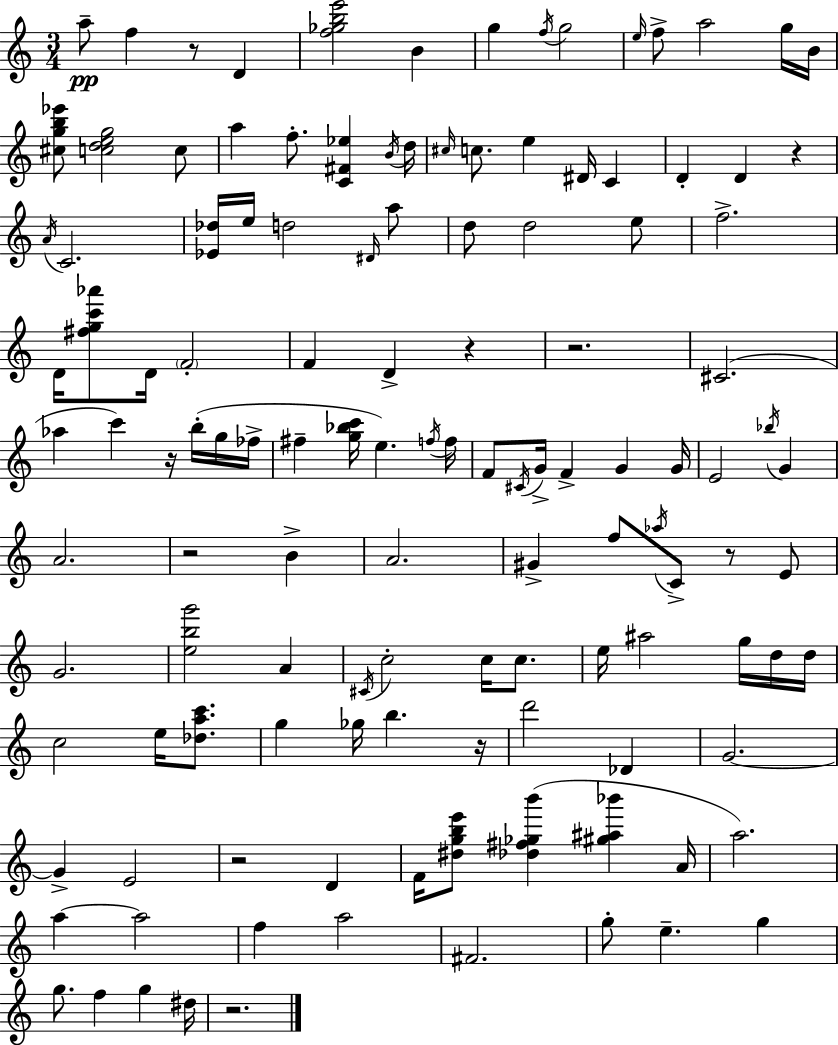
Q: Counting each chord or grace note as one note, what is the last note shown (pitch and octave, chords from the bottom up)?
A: D#5